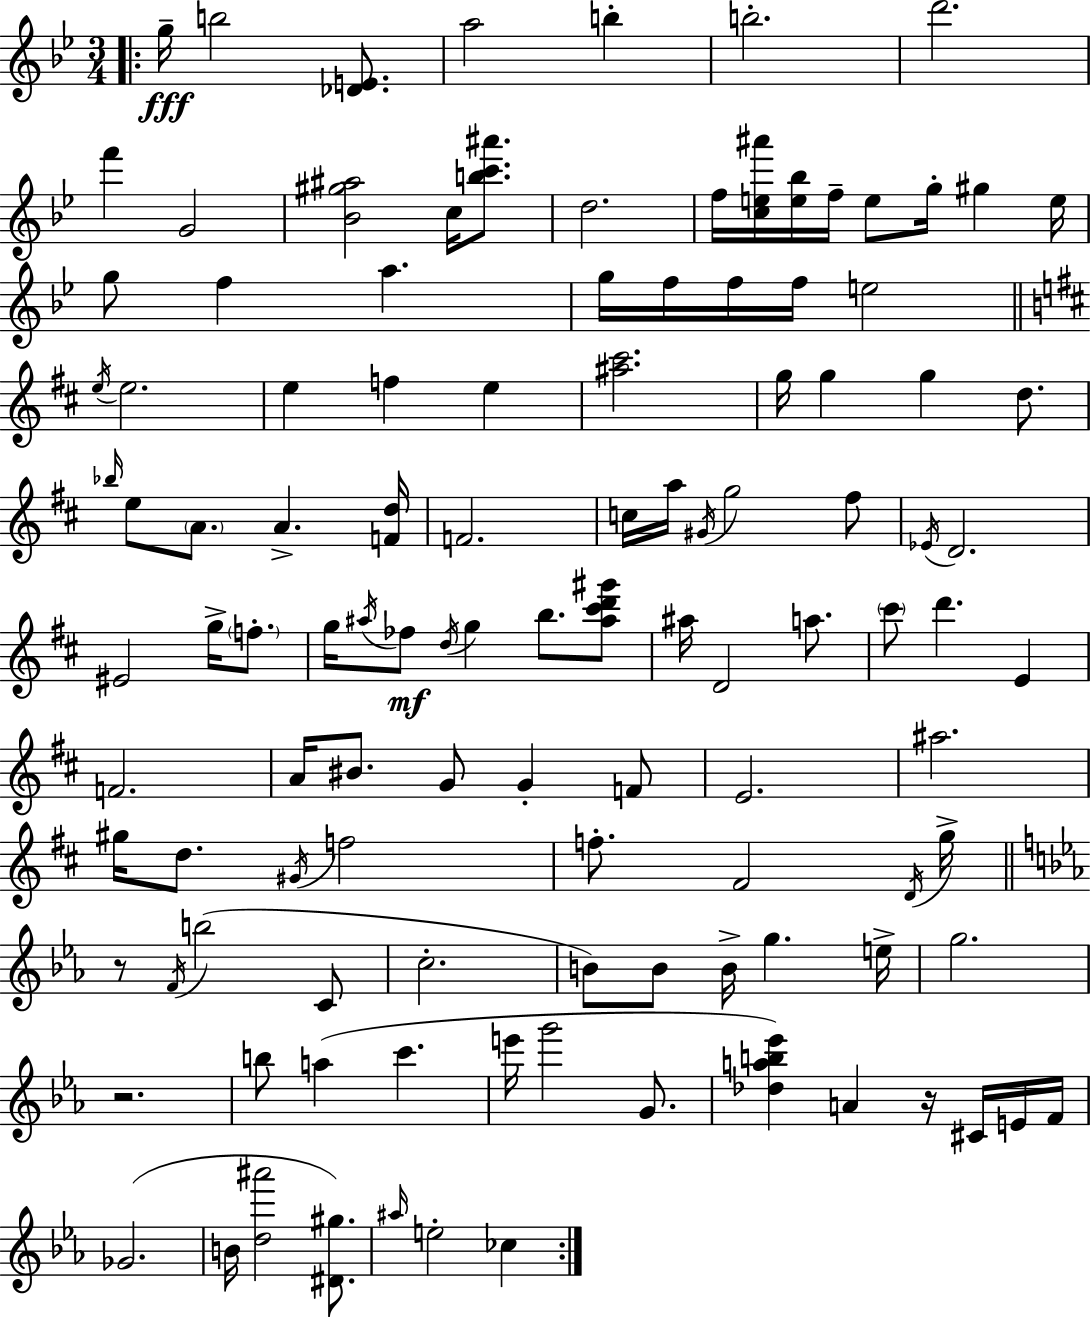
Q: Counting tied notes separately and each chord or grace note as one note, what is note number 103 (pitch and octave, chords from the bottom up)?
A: C#4